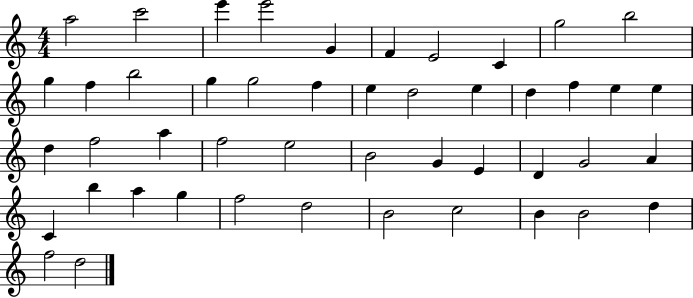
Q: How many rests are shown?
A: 0